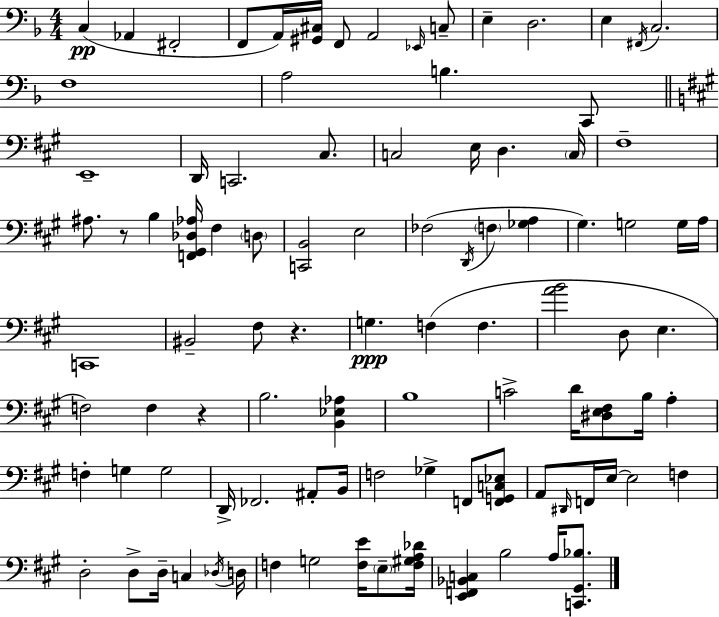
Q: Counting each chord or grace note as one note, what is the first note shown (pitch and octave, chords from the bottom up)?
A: C3